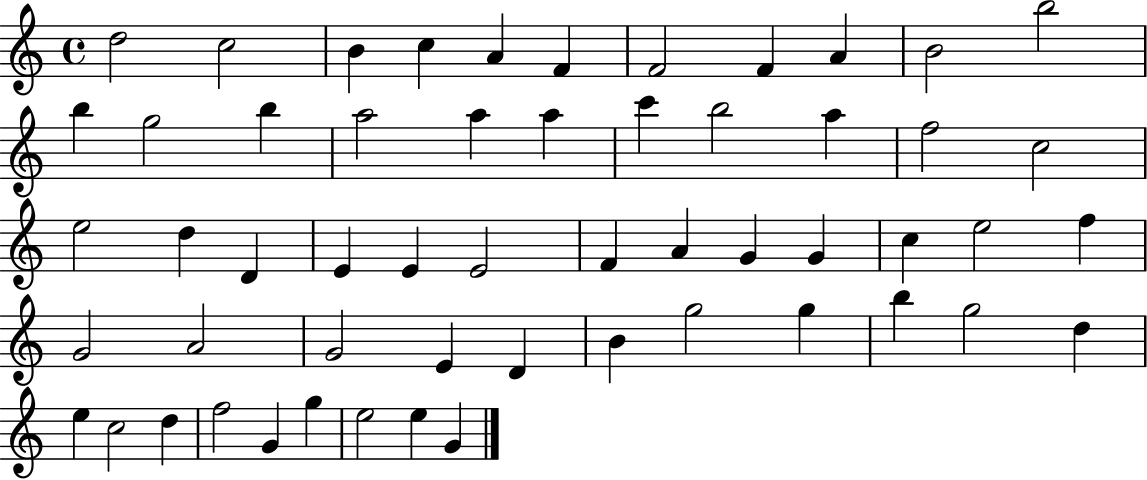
X:1
T:
M:C
L:1/8
K:C
d4 c4 | B2 c2 A2 F2 | F4 F2 A2 | B4 b4 |
b2 g4 b2 | a4 a2 a2 | c'2 b4 a2 | f4 c4 |
e4 d2 D2 | E2 E2 E4 | F2 A2 G2 G2 | c2 e4 f2 |
G4 A4 | G4 E2 D2 | B2 g4 g2 | b2 g4 d2 |
e2 c4 d2 | f4 G2 g2 | e4 e2 G2 |]